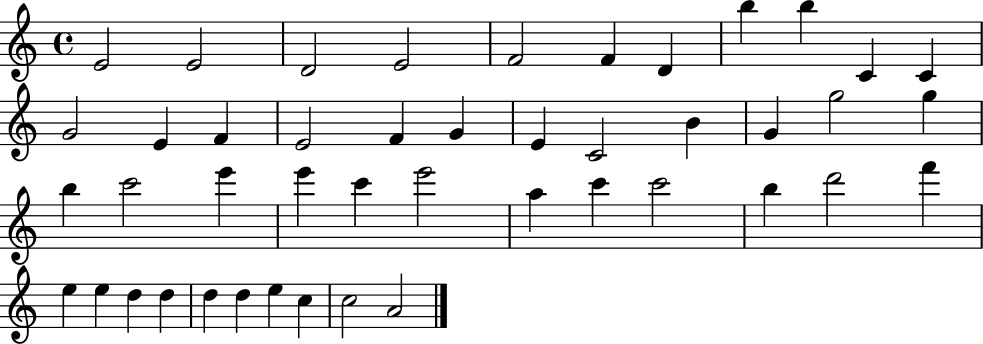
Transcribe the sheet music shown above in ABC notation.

X:1
T:
M:C
L:1/8
K:C
E4 E4 | D4 E4 | F4 F2 D2 | b2 b2 C2 C2 |
G4 E2 F2 | E4 F2 G2 | E2 C4 B2 | G2 g4 g2 |
b2 c'4 e'2 | e'2 c'2 e'4 | a2 c'2 c'4 | b2 d'4 f'2 |
e2 e2 d2 d2 | d2 d2 e2 c2 | c4 A4 |]